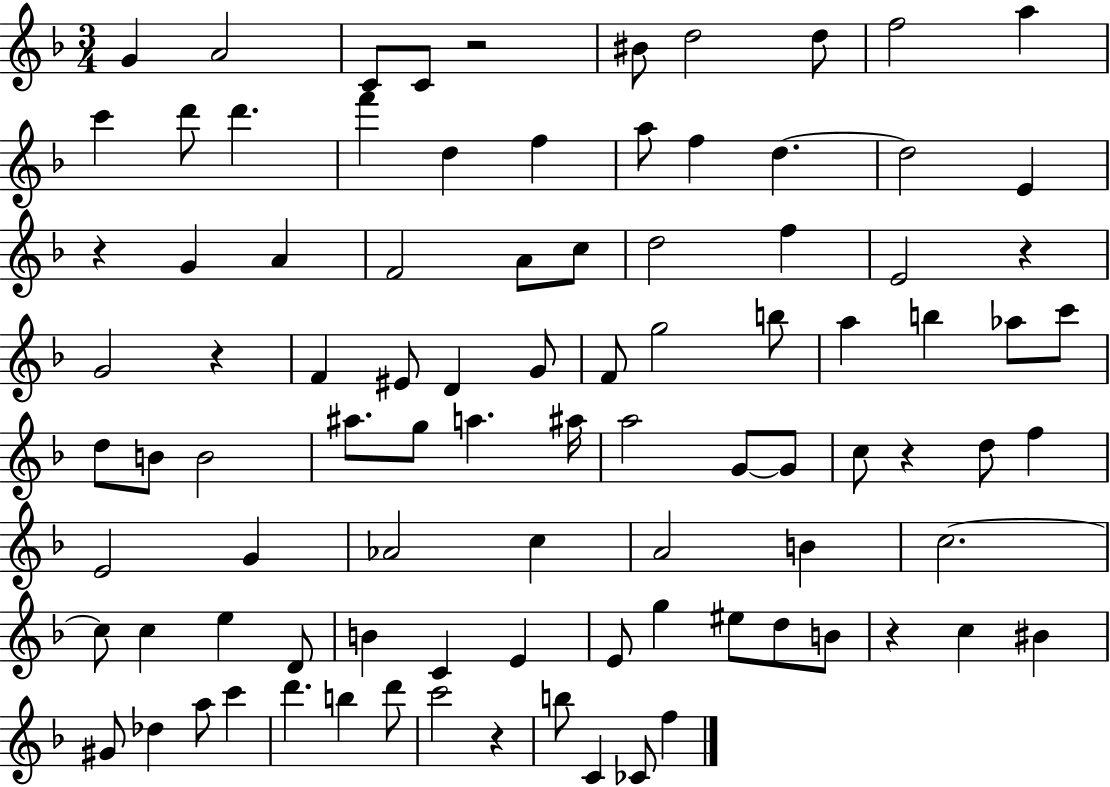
X:1
T:
M:3/4
L:1/8
K:F
G2 A4 | C C z4 | ^B d4 d | f4 a2 |
c'2 d' d'3 | f'2 d2 f2 | a f2 d3- | d4 E2 |
z2 G2 A2 | F4 A c | d4 f2 | E4 z2 |
G4 z2 | F2 ^E D2 G | F g4 =b | a2 =b2 _a c' |
d =B =B4 | ^a3/2 g =a3 ^a/2 | a4 G- G | c z2 d f2 |
E4 G2 | _A4 c2 | A4 =B2 | c6- |
c c2 e2 D | =B2 C2 E2 | E g2 ^e d =B | z2 c2 ^B2 |
^G _d2 a c'2 | d'3 =b2 d' | c'4 z2 | =b C2 _C f2 |]